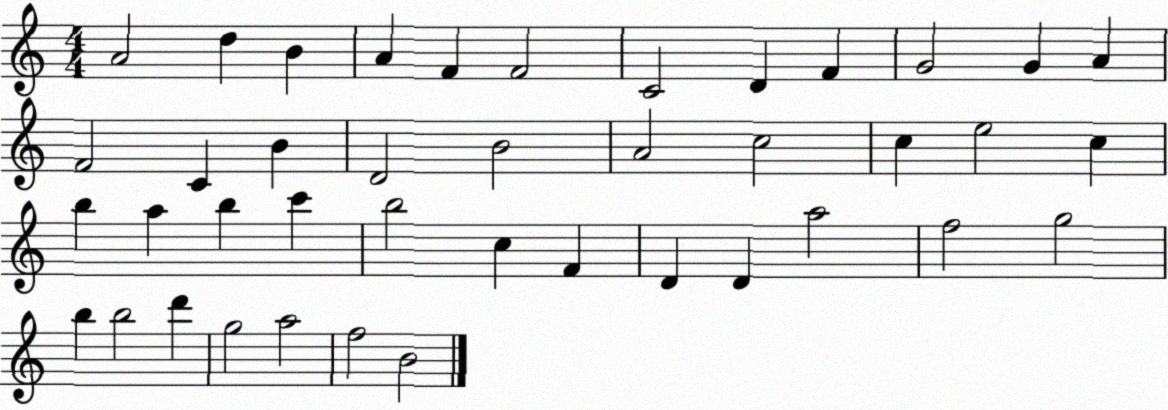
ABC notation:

X:1
T:
M:4/4
L:1/8
K:C
A4 d2 B2 | A2 F2 F4 | C4 D2 F2 | G4 G2 A2 |
F4 C2 B2 | D4 B4 | A4 c4 | c2 e4 c2 |
b2 a2 b2 c'2 | b4 c2 F2 | D2 D2 a4 | f4 g4 |
b2 b4 d'2 | g4 a4 | f4 B4 |]